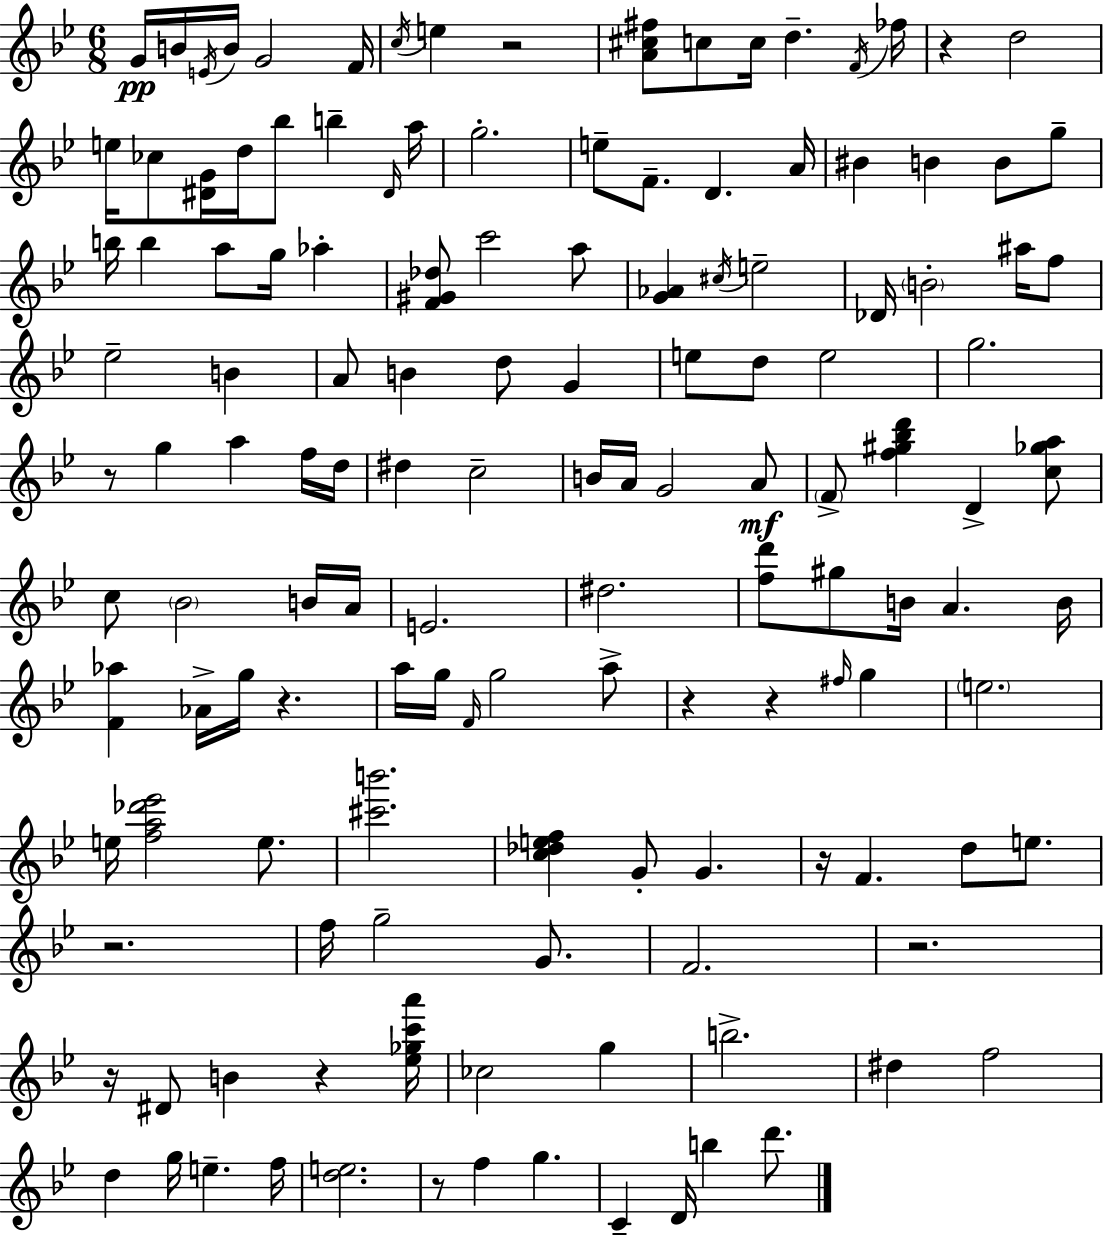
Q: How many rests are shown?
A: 12